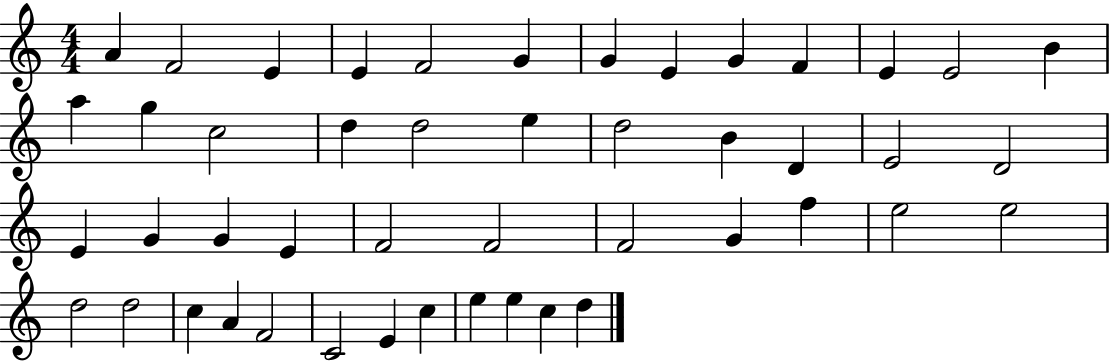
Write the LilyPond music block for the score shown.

{
  \clef treble
  \numericTimeSignature
  \time 4/4
  \key c \major
  a'4 f'2 e'4 | e'4 f'2 g'4 | g'4 e'4 g'4 f'4 | e'4 e'2 b'4 | \break a''4 g''4 c''2 | d''4 d''2 e''4 | d''2 b'4 d'4 | e'2 d'2 | \break e'4 g'4 g'4 e'4 | f'2 f'2 | f'2 g'4 f''4 | e''2 e''2 | \break d''2 d''2 | c''4 a'4 f'2 | c'2 e'4 c''4 | e''4 e''4 c''4 d''4 | \break \bar "|."
}